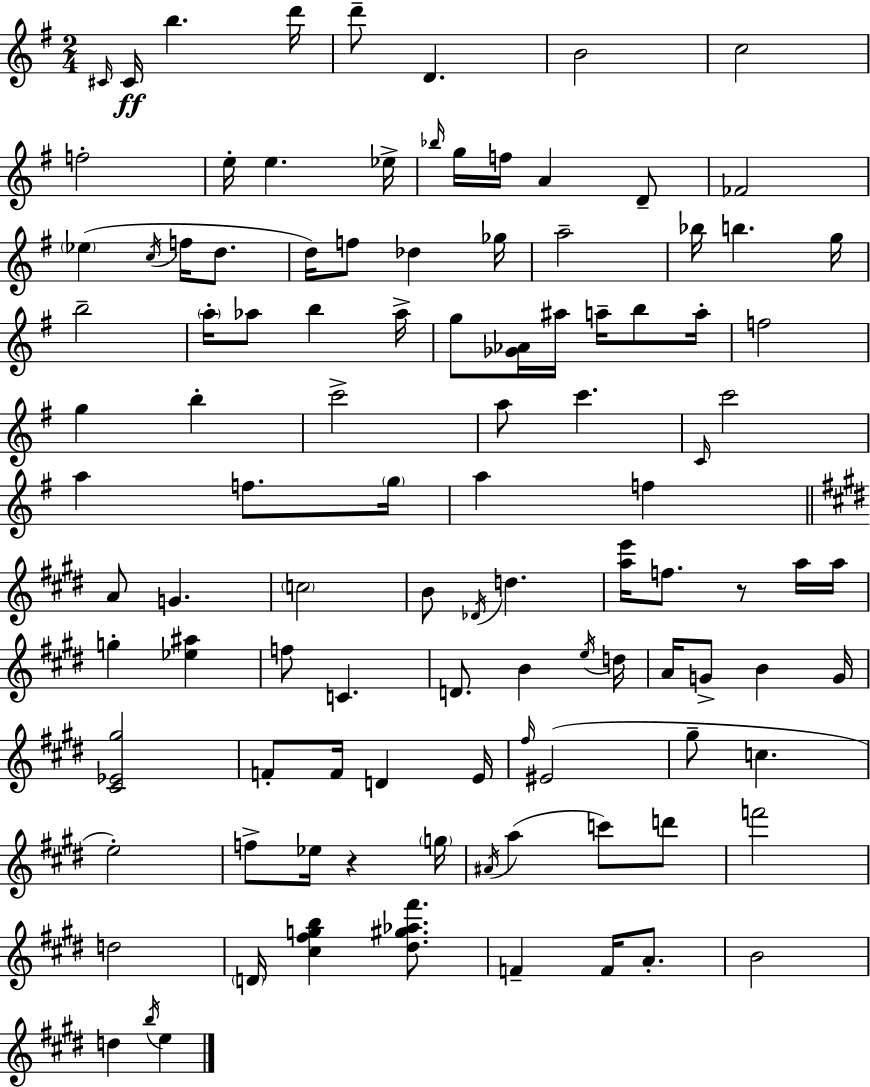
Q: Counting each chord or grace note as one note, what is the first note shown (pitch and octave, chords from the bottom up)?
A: C#4